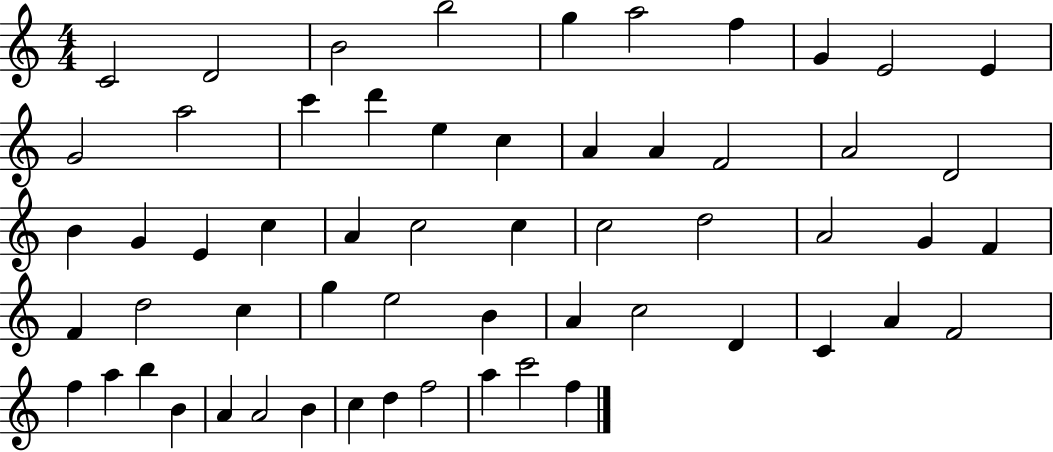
C4/h D4/h B4/h B5/h G5/q A5/h F5/q G4/q E4/h E4/q G4/h A5/h C6/q D6/q E5/q C5/q A4/q A4/q F4/h A4/h D4/h B4/q G4/q E4/q C5/q A4/q C5/h C5/q C5/h D5/h A4/h G4/q F4/q F4/q D5/h C5/q G5/q E5/h B4/q A4/q C5/h D4/q C4/q A4/q F4/h F5/q A5/q B5/q B4/q A4/q A4/h B4/q C5/q D5/q F5/h A5/q C6/h F5/q